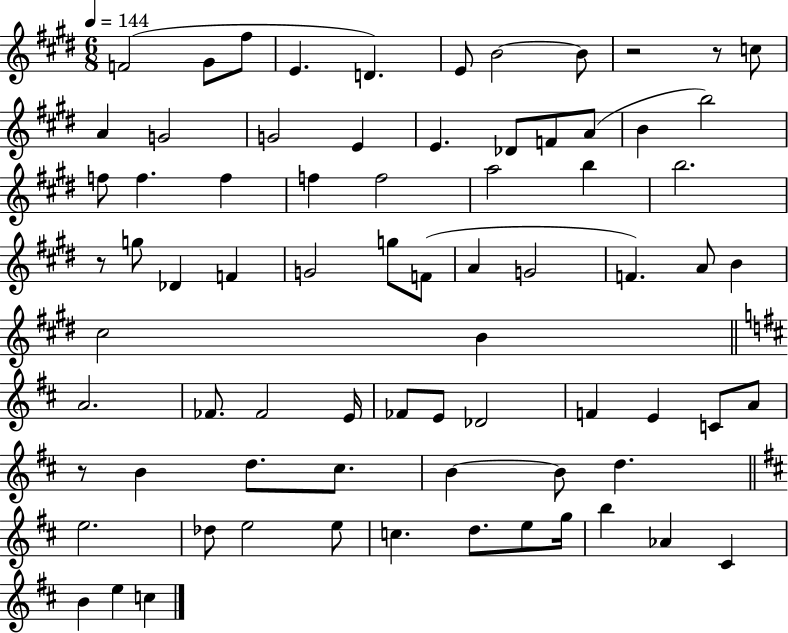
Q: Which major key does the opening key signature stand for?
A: E major